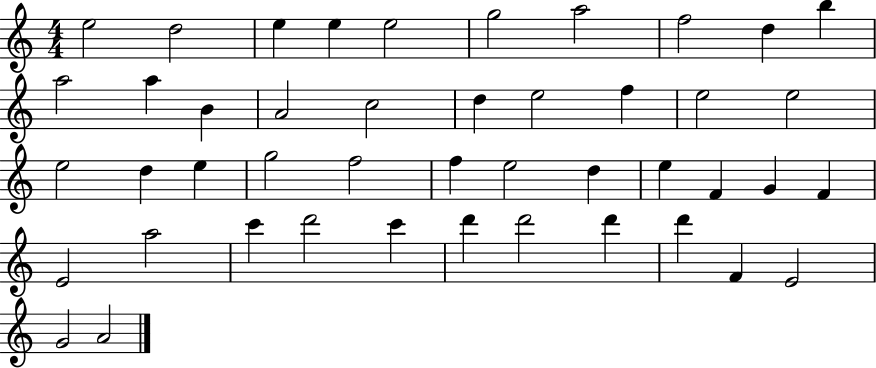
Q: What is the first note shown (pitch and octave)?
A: E5